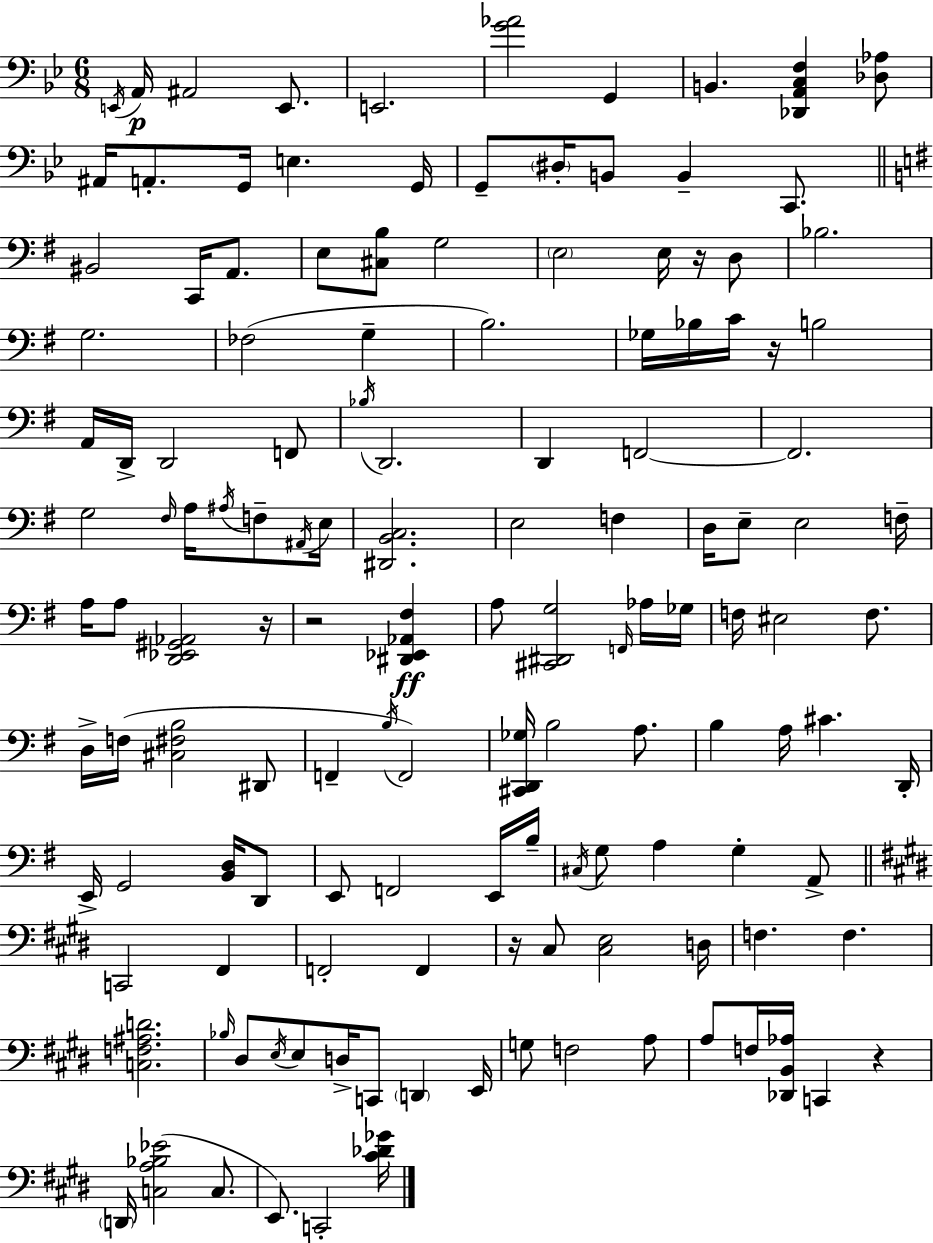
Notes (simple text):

{E2/s} A2/s A#2/h E2/e. E2/h. [G4,Ab4]/h G2/q B2/q. [Db2,A2,C3,F3]/q [Db3,Ab3]/e A#2/s A2/e. G2/s E3/q. G2/s G2/e D#3/s B2/e B2/q C2/e. B#2/h C2/s A2/e. E3/e [C#3,B3]/e G3/h E3/h E3/s R/s D3/e Bb3/h. G3/h. Fb3/h G3/q B3/h. Gb3/s Bb3/s C4/s R/s B3/h A2/s D2/s D2/h F2/e {Bb3/s} D2/h. D2/q F2/h F2/h. G3/h {F#3/s} A3/s {A#3/s} F3/e {A#2/s} E3/s [D#2,B2,C3]/h. E3/h F3/q D3/s E3/e E3/h F3/s A3/s A3/e [D2,Eb2,G#2,Ab2]/h R/s R/h [D#2,Eb2,Ab2,F#3]/q A3/e [C#2,D#2,G3]/h {F2/s} Ab3/s Gb3/s F3/s E#3/h F3/e. D3/s F3/s [C#3,F#3,B3]/h D#2/e F2/q {B3/s} F2/h [C#2,D2,Gb3]/s B3/h A3/e. B3/q A3/s C#4/q. D2/s E2/s G2/h [B2,D3]/s D2/e E2/e F2/h E2/s B3/s {C#3/s} G3/e A3/q G3/q A2/e C2/h F#2/q F2/h F2/q R/s C#3/e [C#3,E3]/h D3/s F3/q. F3/q. [C3,F3,A#3,D4]/h. {Bb3/s} D#3/e {E3/s} E3/e D3/s C2/e D2/q E2/s G3/e F3/h A3/e A3/e F3/s [Db2,B2,Ab3]/s C2/q R/q D2/s [C3,A3,Bb3,Eb4]/h C3/e. E2/e. C2/h [C#4,Db4,Gb4]/s